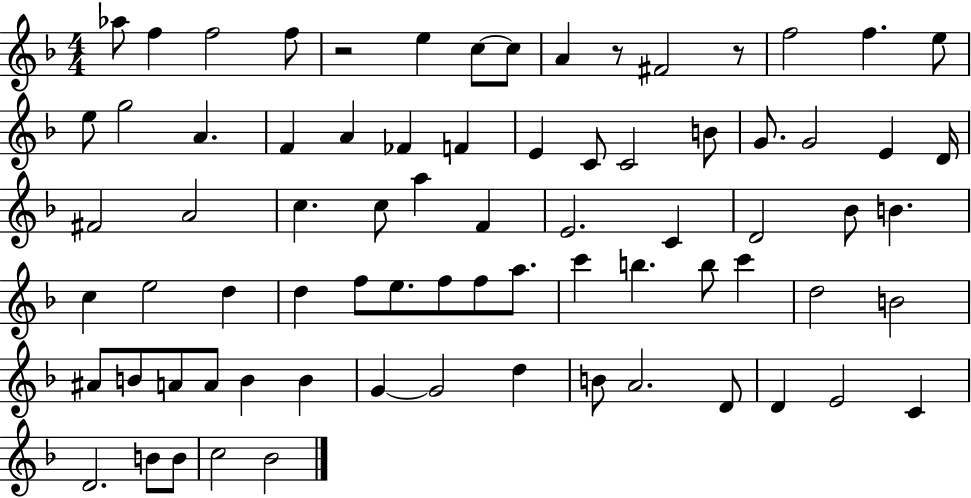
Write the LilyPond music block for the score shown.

{
  \clef treble
  \numericTimeSignature
  \time 4/4
  \key f \major
  aes''8 f''4 f''2 f''8 | r2 e''4 c''8~ c''8 | a'4 r8 fis'2 r8 | f''2 f''4. e''8 | \break e''8 g''2 a'4. | f'4 a'4 fes'4 f'4 | e'4 c'8 c'2 b'8 | g'8. g'2 e'4 d'16 | \break fis'2 a'2 | c''4. c''8 a''4 f'4 | e'2. c'4 | d'2 bes'8 b'4. | \break c''4 e''2 d''4 | d''4 f''8 e''8. f''8 f''8 a''8. | c'''4 b''4. b''8 c'''4 | d''2 b'2 | \break ais'8 b'8 a'8 a'8 b'4 b'4 | g'4~ g'2 d''4 | b'8 a'2. d'8 | d'4 e'2 c'4 | \break d'2. b'8 b'8 | c''2 bes'2 | \bar "|."
}